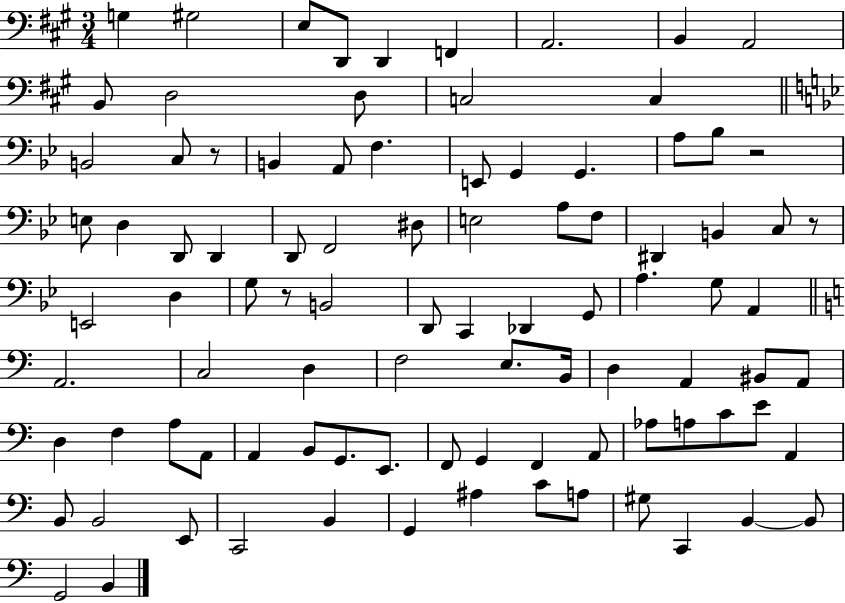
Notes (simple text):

G3/q G#3/h E3/e D2/e D2/q F2/q A2/h. B2/q A2/h B2/e D3/h D3/e C3/h C3/q B2/h C3/e R/e B2/q A2/e F3/q. E2/e G2/q G2/q. A3/e Bb3/e R/h E3/e D3/q D2/e D2/q D2/e F2/h D#3/e E3/h A3/e F3/e D#2/q B2/q C3/e R/e E2/h D3/q G3/e R/e B2/h D2/e C2/q Db2/q G2/e A3/q. G3/e A2/q A2/h. C3/h D3/q F3/h E3/e. B2/s D3/q A2/q B#2/e A2/e D3/q F3/q A3/e A2/e A2/q B2/e G2/e. E2/e. F2/e G2/q F2/q A2/e Ab3/e A3/e C4/e E4/e A2/q B2/e B2/h E2/e C2/h B2/q G2/q A#3/q C4/e A3/e G#3/e C2/q B2/q B2/e G2/h B2/q